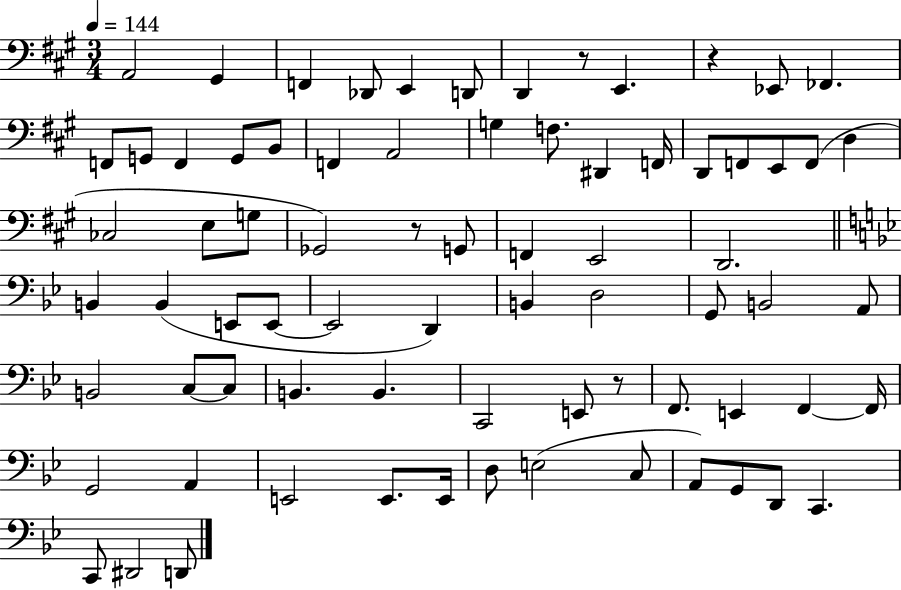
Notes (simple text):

A2/h G#2/q F2/q Db2/e E2/q D2/e D2/q R/e E2/q. R/q Eb2/e Fb2/q. F2/e G2/e F2/q G2/e B2/e F2/q A2/h G3/q F3/e. D#2/q F2/s D2/e F2/e E2/e F2/e D3/q Cb3/h E3/e G3/e Gb2/h R/e G2/e F2/q E2/h D2/h. B2/q B2/q E2/e E2/e E2/h D2/q B2/q D3/h G2/e B2/h A2/e B2/h C3/e C3/e B2/q. B2/q. C2/h E2/e R/e F2/e. E2/q F2/q F2/s G2/h A2/q E2/h E2/e. E2/s D3/e E3/h C3/e A2/e G2/e D2/e C2/q. C2/e D#2/h D2/e